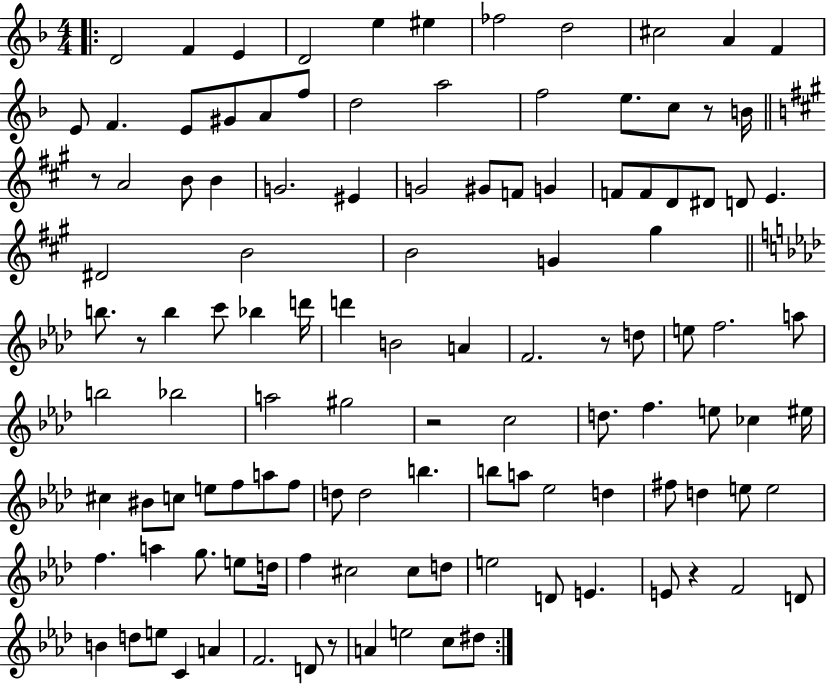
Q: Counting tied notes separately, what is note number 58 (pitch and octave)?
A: Bb5